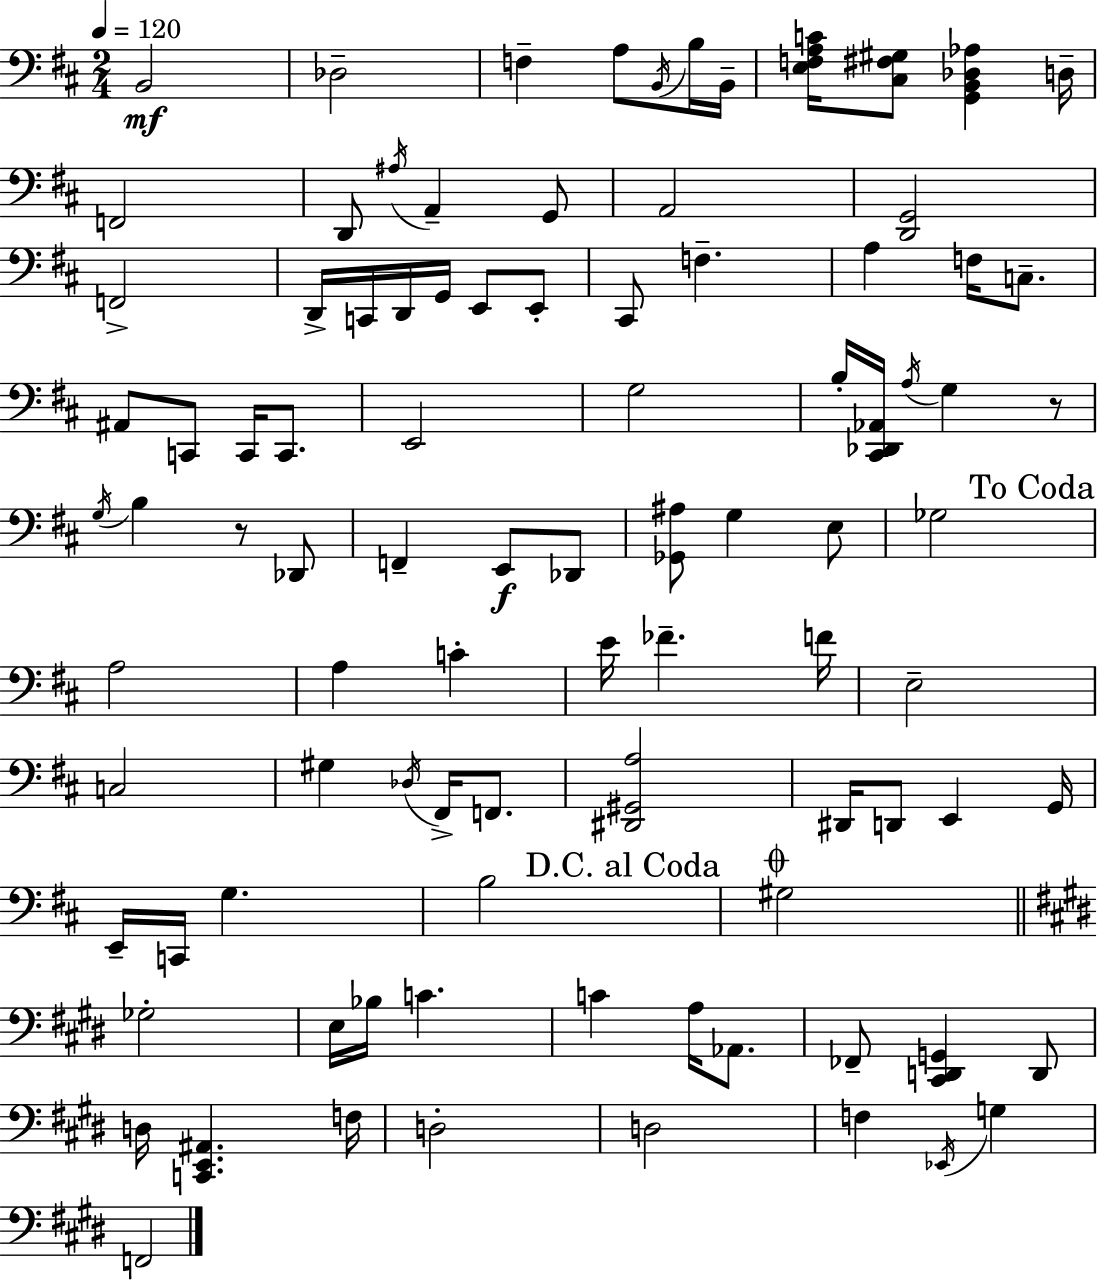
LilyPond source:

{
  \clef bass
  \numericTimeSignature
  \time 2/4
  \key d \major
  \tempo 4 = 120
  b,2\mf | des2-- | f4-- a8 \acciaccatura { b,16 } b16 b,16-- | <e f a c'>16 <cis fis gis>8 <g, b, des aes>4 d16-- | \break f,2 | d,8 \acciaccatura { ais16 } a,4-- g,8 | a,2 | <d, g,>2 | \break f,2-> | d,16-> c,16 d,16 g,16 e,8 e,8-. | cis,8 f4.-- | a4 f16 c8.-- | \break ais,8 c,8 c,16 c,8. | e,2 | g2 | b16-. <cis, des, aes,>16 \acciaccatura { a16 } g4 r8 | \break \acciaccatura { g16 } b4 r8 des,8 | f,4-- e,8\f des,8 | <ges, ais>8 g4 e8 | ges2 | \break \once \override Score.RehearsalMark.break-visibility = #begin-of-line-invisible \once \override Score.RehearsalMark.self-alignment-X = #RIGHT \mark "To Coda" a2 | a4 c'4-. | e'16 fes'4.-- f'16 | e2-- | \break c2 | gis4 \acciaccatura { des16 } fis,16-> f,8. | <dis, gis, a>2 | dis,16 d,8 e,4 g,16 | \break e,16-- c,16 g4. | b2 | \once \override Score.RehearsalMark.break-visibility = #begin-of-line-invisible \once \override Score.RehearsalMark.self-alignment-X = #RIGHT \mark "D.C. al Coda" <>^\markup { \musicglyph "scripts.coda" } gis2 | \bar "||" \break \key e \major ges2-. | e16 bes16 c'4. | c'4 a16 aes,8. | fes,8-- <cis, d, g,>4 d,8 | \break d16 <c, e, ais,>4. f16 | d2-. | d2 | f4 \acciaccatura { ees,16 } g4 | \break f,2 | \bar "|."
}